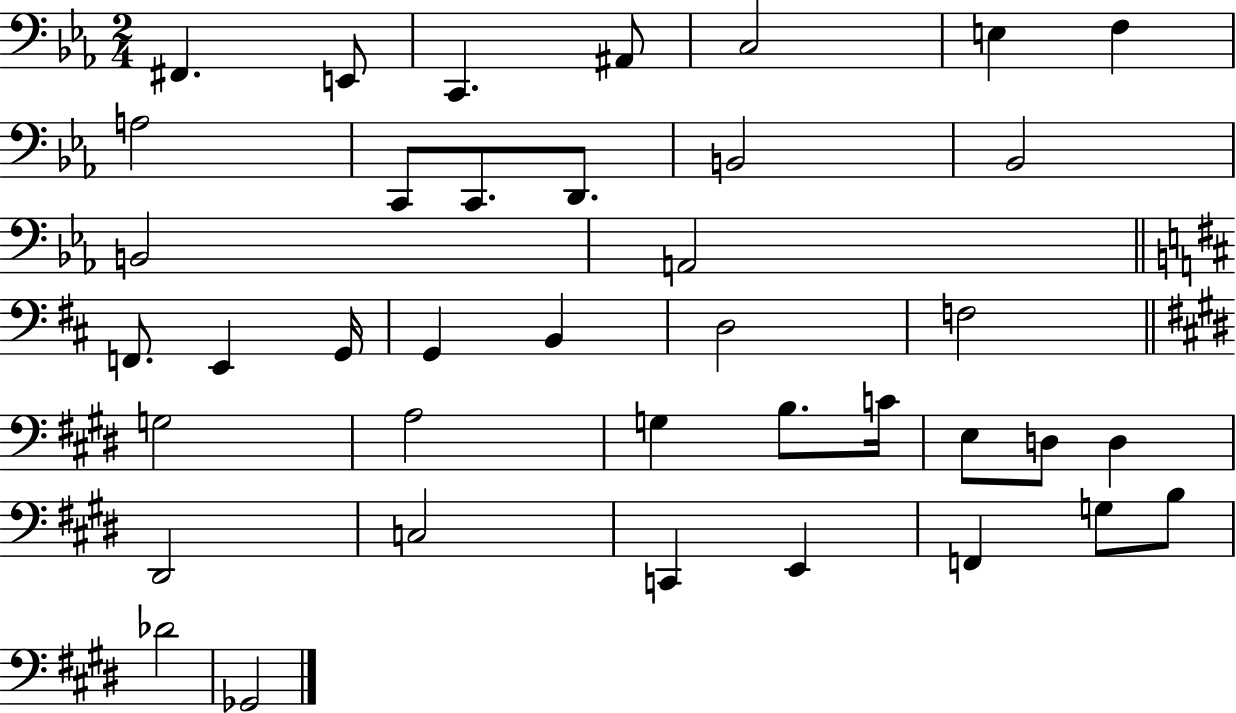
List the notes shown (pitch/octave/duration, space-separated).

F#2/q. E2/e C2/q. A#2/e C3/h E3/q F3/q A3/h C2/e C2/e. D2/e. B2/h Bb2/h B2/h A2/h F2/e. E2/q G2/s G2/q B2/q D3/h F3/h G3/h A3/h G3/q B3/e. C4/s E3/e D3/e D3/q D#2/h C3/h C2/q E2/q F2/q G3/e B3/e Db4/h Gb2/h